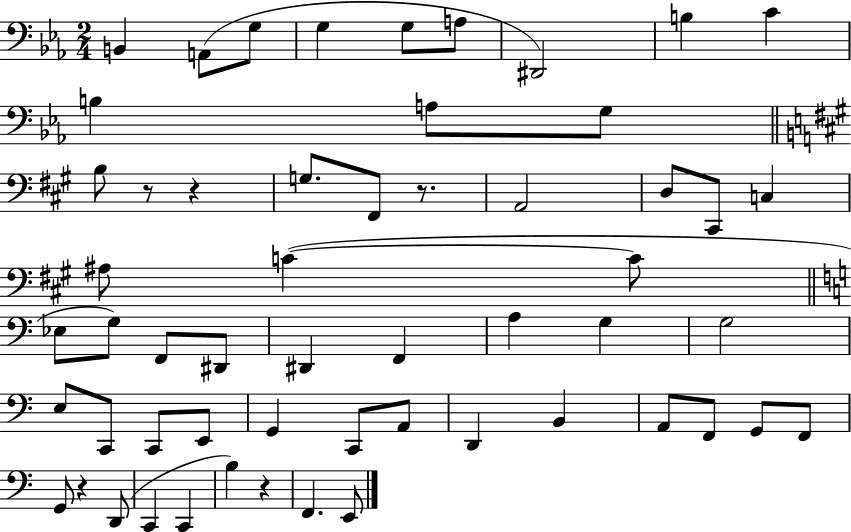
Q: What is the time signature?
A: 2/4